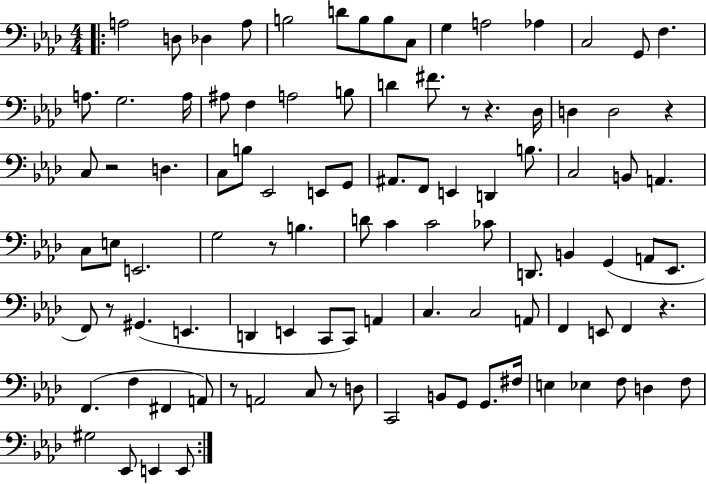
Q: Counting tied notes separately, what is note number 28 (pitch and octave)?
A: C3